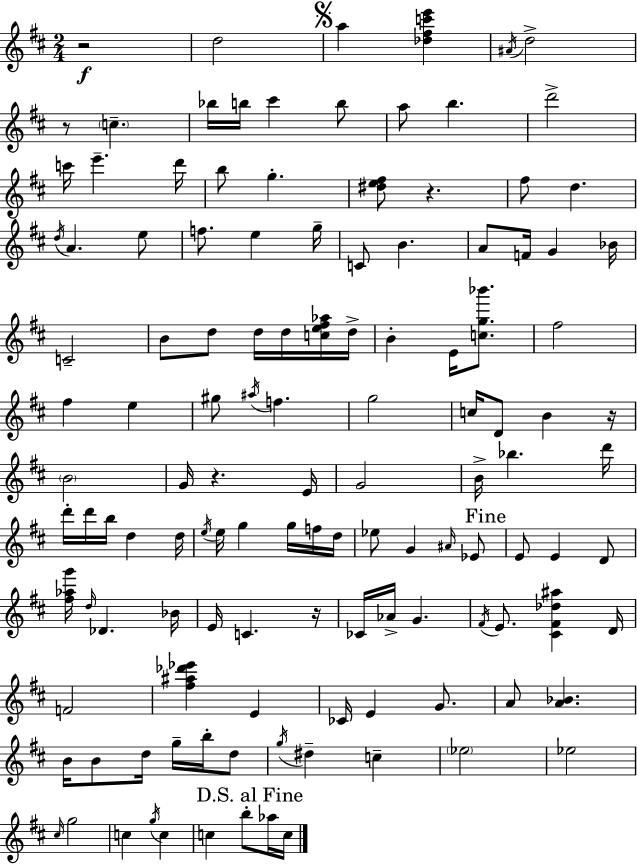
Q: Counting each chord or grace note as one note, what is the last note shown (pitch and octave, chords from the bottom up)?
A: C5